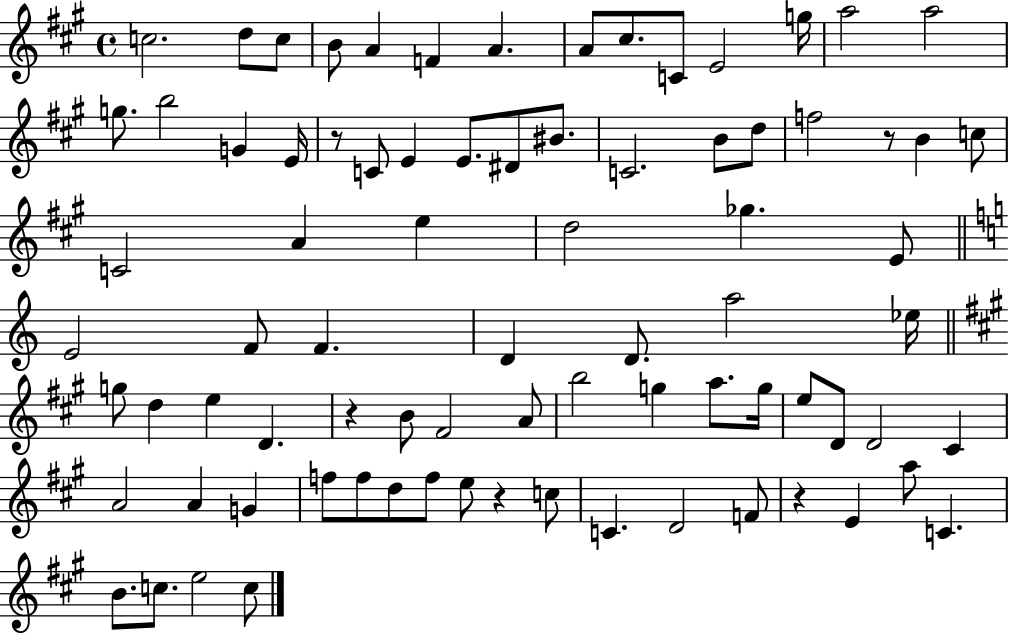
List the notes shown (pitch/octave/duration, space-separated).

C5/h. D5/e C5/e B4/e A4/q F4/q A4/q. A4/e C#5/e. C4/e E4/h G5/s A5/h A5/h G5/e. B5/h G4/q E4/s R/e C4/e E4/q E4/e. D#4/e B#4/e. C4/h. B4/e D5/e F5/h R/e B4/q C5/e C4/h A4/q E5/q D5/h Gb5/q. E4/e E4/h F4/e F4/q. D4/q D4/e. A5/h Eb5/s G5/e D5/q E5/q D4/q. R/q B4/e F#4/h A4/e B5/h G5/q A5/e. G5/s E5/e D4/e D4/h C#4/q A4/h A4/q G4/q F5/e F5/e D5/e F5/e E5/e R/q C5/e C4/q. D4/h F4/e R/q E4/q A5/e C4/q. B4/e. C5/e. E5/h C5/e